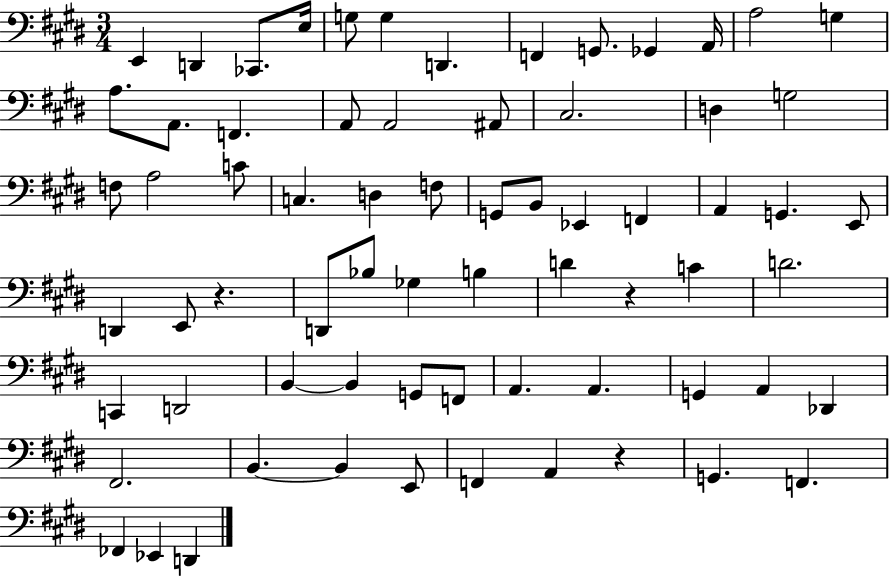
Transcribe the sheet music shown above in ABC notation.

X:1
T:
M:3/4
L:1/8
K:E clef=bass
E,,2 =D,,2 _C,,3/2 E,/2 | =G, =G,2 =D,,3 | =F,,2 =G,,3/2 _G,,2 A,,/2 | A,4 =G,2 |
A,3/2 A,,3/2 =F,,3 | A,, A,,4 ^A,, | C,6 | =D,2 =G,4 |
=F, A,4 =C | =C,3 =D,2 =F, | =G,, B,, _E,,2 =F,,2 | A,,2 =G,,3 E,, |
=D,,2 E,, z3 | =D,, _B, _G,2 =B,2 | =D2 z2 =C2 | =D6 |
=C,,2 =D,,4 | B,,2- B,,2 =G,, =F,, | A,,3 A,,3 | =G,,2 A,,2 _D,,2 |
F,,6 | B,,3- B,,2 E,, | =F,,2 A,,2 z2 | =G,,3 =F,,3 |
_F,,2 _E,,2 =D,,2 |]